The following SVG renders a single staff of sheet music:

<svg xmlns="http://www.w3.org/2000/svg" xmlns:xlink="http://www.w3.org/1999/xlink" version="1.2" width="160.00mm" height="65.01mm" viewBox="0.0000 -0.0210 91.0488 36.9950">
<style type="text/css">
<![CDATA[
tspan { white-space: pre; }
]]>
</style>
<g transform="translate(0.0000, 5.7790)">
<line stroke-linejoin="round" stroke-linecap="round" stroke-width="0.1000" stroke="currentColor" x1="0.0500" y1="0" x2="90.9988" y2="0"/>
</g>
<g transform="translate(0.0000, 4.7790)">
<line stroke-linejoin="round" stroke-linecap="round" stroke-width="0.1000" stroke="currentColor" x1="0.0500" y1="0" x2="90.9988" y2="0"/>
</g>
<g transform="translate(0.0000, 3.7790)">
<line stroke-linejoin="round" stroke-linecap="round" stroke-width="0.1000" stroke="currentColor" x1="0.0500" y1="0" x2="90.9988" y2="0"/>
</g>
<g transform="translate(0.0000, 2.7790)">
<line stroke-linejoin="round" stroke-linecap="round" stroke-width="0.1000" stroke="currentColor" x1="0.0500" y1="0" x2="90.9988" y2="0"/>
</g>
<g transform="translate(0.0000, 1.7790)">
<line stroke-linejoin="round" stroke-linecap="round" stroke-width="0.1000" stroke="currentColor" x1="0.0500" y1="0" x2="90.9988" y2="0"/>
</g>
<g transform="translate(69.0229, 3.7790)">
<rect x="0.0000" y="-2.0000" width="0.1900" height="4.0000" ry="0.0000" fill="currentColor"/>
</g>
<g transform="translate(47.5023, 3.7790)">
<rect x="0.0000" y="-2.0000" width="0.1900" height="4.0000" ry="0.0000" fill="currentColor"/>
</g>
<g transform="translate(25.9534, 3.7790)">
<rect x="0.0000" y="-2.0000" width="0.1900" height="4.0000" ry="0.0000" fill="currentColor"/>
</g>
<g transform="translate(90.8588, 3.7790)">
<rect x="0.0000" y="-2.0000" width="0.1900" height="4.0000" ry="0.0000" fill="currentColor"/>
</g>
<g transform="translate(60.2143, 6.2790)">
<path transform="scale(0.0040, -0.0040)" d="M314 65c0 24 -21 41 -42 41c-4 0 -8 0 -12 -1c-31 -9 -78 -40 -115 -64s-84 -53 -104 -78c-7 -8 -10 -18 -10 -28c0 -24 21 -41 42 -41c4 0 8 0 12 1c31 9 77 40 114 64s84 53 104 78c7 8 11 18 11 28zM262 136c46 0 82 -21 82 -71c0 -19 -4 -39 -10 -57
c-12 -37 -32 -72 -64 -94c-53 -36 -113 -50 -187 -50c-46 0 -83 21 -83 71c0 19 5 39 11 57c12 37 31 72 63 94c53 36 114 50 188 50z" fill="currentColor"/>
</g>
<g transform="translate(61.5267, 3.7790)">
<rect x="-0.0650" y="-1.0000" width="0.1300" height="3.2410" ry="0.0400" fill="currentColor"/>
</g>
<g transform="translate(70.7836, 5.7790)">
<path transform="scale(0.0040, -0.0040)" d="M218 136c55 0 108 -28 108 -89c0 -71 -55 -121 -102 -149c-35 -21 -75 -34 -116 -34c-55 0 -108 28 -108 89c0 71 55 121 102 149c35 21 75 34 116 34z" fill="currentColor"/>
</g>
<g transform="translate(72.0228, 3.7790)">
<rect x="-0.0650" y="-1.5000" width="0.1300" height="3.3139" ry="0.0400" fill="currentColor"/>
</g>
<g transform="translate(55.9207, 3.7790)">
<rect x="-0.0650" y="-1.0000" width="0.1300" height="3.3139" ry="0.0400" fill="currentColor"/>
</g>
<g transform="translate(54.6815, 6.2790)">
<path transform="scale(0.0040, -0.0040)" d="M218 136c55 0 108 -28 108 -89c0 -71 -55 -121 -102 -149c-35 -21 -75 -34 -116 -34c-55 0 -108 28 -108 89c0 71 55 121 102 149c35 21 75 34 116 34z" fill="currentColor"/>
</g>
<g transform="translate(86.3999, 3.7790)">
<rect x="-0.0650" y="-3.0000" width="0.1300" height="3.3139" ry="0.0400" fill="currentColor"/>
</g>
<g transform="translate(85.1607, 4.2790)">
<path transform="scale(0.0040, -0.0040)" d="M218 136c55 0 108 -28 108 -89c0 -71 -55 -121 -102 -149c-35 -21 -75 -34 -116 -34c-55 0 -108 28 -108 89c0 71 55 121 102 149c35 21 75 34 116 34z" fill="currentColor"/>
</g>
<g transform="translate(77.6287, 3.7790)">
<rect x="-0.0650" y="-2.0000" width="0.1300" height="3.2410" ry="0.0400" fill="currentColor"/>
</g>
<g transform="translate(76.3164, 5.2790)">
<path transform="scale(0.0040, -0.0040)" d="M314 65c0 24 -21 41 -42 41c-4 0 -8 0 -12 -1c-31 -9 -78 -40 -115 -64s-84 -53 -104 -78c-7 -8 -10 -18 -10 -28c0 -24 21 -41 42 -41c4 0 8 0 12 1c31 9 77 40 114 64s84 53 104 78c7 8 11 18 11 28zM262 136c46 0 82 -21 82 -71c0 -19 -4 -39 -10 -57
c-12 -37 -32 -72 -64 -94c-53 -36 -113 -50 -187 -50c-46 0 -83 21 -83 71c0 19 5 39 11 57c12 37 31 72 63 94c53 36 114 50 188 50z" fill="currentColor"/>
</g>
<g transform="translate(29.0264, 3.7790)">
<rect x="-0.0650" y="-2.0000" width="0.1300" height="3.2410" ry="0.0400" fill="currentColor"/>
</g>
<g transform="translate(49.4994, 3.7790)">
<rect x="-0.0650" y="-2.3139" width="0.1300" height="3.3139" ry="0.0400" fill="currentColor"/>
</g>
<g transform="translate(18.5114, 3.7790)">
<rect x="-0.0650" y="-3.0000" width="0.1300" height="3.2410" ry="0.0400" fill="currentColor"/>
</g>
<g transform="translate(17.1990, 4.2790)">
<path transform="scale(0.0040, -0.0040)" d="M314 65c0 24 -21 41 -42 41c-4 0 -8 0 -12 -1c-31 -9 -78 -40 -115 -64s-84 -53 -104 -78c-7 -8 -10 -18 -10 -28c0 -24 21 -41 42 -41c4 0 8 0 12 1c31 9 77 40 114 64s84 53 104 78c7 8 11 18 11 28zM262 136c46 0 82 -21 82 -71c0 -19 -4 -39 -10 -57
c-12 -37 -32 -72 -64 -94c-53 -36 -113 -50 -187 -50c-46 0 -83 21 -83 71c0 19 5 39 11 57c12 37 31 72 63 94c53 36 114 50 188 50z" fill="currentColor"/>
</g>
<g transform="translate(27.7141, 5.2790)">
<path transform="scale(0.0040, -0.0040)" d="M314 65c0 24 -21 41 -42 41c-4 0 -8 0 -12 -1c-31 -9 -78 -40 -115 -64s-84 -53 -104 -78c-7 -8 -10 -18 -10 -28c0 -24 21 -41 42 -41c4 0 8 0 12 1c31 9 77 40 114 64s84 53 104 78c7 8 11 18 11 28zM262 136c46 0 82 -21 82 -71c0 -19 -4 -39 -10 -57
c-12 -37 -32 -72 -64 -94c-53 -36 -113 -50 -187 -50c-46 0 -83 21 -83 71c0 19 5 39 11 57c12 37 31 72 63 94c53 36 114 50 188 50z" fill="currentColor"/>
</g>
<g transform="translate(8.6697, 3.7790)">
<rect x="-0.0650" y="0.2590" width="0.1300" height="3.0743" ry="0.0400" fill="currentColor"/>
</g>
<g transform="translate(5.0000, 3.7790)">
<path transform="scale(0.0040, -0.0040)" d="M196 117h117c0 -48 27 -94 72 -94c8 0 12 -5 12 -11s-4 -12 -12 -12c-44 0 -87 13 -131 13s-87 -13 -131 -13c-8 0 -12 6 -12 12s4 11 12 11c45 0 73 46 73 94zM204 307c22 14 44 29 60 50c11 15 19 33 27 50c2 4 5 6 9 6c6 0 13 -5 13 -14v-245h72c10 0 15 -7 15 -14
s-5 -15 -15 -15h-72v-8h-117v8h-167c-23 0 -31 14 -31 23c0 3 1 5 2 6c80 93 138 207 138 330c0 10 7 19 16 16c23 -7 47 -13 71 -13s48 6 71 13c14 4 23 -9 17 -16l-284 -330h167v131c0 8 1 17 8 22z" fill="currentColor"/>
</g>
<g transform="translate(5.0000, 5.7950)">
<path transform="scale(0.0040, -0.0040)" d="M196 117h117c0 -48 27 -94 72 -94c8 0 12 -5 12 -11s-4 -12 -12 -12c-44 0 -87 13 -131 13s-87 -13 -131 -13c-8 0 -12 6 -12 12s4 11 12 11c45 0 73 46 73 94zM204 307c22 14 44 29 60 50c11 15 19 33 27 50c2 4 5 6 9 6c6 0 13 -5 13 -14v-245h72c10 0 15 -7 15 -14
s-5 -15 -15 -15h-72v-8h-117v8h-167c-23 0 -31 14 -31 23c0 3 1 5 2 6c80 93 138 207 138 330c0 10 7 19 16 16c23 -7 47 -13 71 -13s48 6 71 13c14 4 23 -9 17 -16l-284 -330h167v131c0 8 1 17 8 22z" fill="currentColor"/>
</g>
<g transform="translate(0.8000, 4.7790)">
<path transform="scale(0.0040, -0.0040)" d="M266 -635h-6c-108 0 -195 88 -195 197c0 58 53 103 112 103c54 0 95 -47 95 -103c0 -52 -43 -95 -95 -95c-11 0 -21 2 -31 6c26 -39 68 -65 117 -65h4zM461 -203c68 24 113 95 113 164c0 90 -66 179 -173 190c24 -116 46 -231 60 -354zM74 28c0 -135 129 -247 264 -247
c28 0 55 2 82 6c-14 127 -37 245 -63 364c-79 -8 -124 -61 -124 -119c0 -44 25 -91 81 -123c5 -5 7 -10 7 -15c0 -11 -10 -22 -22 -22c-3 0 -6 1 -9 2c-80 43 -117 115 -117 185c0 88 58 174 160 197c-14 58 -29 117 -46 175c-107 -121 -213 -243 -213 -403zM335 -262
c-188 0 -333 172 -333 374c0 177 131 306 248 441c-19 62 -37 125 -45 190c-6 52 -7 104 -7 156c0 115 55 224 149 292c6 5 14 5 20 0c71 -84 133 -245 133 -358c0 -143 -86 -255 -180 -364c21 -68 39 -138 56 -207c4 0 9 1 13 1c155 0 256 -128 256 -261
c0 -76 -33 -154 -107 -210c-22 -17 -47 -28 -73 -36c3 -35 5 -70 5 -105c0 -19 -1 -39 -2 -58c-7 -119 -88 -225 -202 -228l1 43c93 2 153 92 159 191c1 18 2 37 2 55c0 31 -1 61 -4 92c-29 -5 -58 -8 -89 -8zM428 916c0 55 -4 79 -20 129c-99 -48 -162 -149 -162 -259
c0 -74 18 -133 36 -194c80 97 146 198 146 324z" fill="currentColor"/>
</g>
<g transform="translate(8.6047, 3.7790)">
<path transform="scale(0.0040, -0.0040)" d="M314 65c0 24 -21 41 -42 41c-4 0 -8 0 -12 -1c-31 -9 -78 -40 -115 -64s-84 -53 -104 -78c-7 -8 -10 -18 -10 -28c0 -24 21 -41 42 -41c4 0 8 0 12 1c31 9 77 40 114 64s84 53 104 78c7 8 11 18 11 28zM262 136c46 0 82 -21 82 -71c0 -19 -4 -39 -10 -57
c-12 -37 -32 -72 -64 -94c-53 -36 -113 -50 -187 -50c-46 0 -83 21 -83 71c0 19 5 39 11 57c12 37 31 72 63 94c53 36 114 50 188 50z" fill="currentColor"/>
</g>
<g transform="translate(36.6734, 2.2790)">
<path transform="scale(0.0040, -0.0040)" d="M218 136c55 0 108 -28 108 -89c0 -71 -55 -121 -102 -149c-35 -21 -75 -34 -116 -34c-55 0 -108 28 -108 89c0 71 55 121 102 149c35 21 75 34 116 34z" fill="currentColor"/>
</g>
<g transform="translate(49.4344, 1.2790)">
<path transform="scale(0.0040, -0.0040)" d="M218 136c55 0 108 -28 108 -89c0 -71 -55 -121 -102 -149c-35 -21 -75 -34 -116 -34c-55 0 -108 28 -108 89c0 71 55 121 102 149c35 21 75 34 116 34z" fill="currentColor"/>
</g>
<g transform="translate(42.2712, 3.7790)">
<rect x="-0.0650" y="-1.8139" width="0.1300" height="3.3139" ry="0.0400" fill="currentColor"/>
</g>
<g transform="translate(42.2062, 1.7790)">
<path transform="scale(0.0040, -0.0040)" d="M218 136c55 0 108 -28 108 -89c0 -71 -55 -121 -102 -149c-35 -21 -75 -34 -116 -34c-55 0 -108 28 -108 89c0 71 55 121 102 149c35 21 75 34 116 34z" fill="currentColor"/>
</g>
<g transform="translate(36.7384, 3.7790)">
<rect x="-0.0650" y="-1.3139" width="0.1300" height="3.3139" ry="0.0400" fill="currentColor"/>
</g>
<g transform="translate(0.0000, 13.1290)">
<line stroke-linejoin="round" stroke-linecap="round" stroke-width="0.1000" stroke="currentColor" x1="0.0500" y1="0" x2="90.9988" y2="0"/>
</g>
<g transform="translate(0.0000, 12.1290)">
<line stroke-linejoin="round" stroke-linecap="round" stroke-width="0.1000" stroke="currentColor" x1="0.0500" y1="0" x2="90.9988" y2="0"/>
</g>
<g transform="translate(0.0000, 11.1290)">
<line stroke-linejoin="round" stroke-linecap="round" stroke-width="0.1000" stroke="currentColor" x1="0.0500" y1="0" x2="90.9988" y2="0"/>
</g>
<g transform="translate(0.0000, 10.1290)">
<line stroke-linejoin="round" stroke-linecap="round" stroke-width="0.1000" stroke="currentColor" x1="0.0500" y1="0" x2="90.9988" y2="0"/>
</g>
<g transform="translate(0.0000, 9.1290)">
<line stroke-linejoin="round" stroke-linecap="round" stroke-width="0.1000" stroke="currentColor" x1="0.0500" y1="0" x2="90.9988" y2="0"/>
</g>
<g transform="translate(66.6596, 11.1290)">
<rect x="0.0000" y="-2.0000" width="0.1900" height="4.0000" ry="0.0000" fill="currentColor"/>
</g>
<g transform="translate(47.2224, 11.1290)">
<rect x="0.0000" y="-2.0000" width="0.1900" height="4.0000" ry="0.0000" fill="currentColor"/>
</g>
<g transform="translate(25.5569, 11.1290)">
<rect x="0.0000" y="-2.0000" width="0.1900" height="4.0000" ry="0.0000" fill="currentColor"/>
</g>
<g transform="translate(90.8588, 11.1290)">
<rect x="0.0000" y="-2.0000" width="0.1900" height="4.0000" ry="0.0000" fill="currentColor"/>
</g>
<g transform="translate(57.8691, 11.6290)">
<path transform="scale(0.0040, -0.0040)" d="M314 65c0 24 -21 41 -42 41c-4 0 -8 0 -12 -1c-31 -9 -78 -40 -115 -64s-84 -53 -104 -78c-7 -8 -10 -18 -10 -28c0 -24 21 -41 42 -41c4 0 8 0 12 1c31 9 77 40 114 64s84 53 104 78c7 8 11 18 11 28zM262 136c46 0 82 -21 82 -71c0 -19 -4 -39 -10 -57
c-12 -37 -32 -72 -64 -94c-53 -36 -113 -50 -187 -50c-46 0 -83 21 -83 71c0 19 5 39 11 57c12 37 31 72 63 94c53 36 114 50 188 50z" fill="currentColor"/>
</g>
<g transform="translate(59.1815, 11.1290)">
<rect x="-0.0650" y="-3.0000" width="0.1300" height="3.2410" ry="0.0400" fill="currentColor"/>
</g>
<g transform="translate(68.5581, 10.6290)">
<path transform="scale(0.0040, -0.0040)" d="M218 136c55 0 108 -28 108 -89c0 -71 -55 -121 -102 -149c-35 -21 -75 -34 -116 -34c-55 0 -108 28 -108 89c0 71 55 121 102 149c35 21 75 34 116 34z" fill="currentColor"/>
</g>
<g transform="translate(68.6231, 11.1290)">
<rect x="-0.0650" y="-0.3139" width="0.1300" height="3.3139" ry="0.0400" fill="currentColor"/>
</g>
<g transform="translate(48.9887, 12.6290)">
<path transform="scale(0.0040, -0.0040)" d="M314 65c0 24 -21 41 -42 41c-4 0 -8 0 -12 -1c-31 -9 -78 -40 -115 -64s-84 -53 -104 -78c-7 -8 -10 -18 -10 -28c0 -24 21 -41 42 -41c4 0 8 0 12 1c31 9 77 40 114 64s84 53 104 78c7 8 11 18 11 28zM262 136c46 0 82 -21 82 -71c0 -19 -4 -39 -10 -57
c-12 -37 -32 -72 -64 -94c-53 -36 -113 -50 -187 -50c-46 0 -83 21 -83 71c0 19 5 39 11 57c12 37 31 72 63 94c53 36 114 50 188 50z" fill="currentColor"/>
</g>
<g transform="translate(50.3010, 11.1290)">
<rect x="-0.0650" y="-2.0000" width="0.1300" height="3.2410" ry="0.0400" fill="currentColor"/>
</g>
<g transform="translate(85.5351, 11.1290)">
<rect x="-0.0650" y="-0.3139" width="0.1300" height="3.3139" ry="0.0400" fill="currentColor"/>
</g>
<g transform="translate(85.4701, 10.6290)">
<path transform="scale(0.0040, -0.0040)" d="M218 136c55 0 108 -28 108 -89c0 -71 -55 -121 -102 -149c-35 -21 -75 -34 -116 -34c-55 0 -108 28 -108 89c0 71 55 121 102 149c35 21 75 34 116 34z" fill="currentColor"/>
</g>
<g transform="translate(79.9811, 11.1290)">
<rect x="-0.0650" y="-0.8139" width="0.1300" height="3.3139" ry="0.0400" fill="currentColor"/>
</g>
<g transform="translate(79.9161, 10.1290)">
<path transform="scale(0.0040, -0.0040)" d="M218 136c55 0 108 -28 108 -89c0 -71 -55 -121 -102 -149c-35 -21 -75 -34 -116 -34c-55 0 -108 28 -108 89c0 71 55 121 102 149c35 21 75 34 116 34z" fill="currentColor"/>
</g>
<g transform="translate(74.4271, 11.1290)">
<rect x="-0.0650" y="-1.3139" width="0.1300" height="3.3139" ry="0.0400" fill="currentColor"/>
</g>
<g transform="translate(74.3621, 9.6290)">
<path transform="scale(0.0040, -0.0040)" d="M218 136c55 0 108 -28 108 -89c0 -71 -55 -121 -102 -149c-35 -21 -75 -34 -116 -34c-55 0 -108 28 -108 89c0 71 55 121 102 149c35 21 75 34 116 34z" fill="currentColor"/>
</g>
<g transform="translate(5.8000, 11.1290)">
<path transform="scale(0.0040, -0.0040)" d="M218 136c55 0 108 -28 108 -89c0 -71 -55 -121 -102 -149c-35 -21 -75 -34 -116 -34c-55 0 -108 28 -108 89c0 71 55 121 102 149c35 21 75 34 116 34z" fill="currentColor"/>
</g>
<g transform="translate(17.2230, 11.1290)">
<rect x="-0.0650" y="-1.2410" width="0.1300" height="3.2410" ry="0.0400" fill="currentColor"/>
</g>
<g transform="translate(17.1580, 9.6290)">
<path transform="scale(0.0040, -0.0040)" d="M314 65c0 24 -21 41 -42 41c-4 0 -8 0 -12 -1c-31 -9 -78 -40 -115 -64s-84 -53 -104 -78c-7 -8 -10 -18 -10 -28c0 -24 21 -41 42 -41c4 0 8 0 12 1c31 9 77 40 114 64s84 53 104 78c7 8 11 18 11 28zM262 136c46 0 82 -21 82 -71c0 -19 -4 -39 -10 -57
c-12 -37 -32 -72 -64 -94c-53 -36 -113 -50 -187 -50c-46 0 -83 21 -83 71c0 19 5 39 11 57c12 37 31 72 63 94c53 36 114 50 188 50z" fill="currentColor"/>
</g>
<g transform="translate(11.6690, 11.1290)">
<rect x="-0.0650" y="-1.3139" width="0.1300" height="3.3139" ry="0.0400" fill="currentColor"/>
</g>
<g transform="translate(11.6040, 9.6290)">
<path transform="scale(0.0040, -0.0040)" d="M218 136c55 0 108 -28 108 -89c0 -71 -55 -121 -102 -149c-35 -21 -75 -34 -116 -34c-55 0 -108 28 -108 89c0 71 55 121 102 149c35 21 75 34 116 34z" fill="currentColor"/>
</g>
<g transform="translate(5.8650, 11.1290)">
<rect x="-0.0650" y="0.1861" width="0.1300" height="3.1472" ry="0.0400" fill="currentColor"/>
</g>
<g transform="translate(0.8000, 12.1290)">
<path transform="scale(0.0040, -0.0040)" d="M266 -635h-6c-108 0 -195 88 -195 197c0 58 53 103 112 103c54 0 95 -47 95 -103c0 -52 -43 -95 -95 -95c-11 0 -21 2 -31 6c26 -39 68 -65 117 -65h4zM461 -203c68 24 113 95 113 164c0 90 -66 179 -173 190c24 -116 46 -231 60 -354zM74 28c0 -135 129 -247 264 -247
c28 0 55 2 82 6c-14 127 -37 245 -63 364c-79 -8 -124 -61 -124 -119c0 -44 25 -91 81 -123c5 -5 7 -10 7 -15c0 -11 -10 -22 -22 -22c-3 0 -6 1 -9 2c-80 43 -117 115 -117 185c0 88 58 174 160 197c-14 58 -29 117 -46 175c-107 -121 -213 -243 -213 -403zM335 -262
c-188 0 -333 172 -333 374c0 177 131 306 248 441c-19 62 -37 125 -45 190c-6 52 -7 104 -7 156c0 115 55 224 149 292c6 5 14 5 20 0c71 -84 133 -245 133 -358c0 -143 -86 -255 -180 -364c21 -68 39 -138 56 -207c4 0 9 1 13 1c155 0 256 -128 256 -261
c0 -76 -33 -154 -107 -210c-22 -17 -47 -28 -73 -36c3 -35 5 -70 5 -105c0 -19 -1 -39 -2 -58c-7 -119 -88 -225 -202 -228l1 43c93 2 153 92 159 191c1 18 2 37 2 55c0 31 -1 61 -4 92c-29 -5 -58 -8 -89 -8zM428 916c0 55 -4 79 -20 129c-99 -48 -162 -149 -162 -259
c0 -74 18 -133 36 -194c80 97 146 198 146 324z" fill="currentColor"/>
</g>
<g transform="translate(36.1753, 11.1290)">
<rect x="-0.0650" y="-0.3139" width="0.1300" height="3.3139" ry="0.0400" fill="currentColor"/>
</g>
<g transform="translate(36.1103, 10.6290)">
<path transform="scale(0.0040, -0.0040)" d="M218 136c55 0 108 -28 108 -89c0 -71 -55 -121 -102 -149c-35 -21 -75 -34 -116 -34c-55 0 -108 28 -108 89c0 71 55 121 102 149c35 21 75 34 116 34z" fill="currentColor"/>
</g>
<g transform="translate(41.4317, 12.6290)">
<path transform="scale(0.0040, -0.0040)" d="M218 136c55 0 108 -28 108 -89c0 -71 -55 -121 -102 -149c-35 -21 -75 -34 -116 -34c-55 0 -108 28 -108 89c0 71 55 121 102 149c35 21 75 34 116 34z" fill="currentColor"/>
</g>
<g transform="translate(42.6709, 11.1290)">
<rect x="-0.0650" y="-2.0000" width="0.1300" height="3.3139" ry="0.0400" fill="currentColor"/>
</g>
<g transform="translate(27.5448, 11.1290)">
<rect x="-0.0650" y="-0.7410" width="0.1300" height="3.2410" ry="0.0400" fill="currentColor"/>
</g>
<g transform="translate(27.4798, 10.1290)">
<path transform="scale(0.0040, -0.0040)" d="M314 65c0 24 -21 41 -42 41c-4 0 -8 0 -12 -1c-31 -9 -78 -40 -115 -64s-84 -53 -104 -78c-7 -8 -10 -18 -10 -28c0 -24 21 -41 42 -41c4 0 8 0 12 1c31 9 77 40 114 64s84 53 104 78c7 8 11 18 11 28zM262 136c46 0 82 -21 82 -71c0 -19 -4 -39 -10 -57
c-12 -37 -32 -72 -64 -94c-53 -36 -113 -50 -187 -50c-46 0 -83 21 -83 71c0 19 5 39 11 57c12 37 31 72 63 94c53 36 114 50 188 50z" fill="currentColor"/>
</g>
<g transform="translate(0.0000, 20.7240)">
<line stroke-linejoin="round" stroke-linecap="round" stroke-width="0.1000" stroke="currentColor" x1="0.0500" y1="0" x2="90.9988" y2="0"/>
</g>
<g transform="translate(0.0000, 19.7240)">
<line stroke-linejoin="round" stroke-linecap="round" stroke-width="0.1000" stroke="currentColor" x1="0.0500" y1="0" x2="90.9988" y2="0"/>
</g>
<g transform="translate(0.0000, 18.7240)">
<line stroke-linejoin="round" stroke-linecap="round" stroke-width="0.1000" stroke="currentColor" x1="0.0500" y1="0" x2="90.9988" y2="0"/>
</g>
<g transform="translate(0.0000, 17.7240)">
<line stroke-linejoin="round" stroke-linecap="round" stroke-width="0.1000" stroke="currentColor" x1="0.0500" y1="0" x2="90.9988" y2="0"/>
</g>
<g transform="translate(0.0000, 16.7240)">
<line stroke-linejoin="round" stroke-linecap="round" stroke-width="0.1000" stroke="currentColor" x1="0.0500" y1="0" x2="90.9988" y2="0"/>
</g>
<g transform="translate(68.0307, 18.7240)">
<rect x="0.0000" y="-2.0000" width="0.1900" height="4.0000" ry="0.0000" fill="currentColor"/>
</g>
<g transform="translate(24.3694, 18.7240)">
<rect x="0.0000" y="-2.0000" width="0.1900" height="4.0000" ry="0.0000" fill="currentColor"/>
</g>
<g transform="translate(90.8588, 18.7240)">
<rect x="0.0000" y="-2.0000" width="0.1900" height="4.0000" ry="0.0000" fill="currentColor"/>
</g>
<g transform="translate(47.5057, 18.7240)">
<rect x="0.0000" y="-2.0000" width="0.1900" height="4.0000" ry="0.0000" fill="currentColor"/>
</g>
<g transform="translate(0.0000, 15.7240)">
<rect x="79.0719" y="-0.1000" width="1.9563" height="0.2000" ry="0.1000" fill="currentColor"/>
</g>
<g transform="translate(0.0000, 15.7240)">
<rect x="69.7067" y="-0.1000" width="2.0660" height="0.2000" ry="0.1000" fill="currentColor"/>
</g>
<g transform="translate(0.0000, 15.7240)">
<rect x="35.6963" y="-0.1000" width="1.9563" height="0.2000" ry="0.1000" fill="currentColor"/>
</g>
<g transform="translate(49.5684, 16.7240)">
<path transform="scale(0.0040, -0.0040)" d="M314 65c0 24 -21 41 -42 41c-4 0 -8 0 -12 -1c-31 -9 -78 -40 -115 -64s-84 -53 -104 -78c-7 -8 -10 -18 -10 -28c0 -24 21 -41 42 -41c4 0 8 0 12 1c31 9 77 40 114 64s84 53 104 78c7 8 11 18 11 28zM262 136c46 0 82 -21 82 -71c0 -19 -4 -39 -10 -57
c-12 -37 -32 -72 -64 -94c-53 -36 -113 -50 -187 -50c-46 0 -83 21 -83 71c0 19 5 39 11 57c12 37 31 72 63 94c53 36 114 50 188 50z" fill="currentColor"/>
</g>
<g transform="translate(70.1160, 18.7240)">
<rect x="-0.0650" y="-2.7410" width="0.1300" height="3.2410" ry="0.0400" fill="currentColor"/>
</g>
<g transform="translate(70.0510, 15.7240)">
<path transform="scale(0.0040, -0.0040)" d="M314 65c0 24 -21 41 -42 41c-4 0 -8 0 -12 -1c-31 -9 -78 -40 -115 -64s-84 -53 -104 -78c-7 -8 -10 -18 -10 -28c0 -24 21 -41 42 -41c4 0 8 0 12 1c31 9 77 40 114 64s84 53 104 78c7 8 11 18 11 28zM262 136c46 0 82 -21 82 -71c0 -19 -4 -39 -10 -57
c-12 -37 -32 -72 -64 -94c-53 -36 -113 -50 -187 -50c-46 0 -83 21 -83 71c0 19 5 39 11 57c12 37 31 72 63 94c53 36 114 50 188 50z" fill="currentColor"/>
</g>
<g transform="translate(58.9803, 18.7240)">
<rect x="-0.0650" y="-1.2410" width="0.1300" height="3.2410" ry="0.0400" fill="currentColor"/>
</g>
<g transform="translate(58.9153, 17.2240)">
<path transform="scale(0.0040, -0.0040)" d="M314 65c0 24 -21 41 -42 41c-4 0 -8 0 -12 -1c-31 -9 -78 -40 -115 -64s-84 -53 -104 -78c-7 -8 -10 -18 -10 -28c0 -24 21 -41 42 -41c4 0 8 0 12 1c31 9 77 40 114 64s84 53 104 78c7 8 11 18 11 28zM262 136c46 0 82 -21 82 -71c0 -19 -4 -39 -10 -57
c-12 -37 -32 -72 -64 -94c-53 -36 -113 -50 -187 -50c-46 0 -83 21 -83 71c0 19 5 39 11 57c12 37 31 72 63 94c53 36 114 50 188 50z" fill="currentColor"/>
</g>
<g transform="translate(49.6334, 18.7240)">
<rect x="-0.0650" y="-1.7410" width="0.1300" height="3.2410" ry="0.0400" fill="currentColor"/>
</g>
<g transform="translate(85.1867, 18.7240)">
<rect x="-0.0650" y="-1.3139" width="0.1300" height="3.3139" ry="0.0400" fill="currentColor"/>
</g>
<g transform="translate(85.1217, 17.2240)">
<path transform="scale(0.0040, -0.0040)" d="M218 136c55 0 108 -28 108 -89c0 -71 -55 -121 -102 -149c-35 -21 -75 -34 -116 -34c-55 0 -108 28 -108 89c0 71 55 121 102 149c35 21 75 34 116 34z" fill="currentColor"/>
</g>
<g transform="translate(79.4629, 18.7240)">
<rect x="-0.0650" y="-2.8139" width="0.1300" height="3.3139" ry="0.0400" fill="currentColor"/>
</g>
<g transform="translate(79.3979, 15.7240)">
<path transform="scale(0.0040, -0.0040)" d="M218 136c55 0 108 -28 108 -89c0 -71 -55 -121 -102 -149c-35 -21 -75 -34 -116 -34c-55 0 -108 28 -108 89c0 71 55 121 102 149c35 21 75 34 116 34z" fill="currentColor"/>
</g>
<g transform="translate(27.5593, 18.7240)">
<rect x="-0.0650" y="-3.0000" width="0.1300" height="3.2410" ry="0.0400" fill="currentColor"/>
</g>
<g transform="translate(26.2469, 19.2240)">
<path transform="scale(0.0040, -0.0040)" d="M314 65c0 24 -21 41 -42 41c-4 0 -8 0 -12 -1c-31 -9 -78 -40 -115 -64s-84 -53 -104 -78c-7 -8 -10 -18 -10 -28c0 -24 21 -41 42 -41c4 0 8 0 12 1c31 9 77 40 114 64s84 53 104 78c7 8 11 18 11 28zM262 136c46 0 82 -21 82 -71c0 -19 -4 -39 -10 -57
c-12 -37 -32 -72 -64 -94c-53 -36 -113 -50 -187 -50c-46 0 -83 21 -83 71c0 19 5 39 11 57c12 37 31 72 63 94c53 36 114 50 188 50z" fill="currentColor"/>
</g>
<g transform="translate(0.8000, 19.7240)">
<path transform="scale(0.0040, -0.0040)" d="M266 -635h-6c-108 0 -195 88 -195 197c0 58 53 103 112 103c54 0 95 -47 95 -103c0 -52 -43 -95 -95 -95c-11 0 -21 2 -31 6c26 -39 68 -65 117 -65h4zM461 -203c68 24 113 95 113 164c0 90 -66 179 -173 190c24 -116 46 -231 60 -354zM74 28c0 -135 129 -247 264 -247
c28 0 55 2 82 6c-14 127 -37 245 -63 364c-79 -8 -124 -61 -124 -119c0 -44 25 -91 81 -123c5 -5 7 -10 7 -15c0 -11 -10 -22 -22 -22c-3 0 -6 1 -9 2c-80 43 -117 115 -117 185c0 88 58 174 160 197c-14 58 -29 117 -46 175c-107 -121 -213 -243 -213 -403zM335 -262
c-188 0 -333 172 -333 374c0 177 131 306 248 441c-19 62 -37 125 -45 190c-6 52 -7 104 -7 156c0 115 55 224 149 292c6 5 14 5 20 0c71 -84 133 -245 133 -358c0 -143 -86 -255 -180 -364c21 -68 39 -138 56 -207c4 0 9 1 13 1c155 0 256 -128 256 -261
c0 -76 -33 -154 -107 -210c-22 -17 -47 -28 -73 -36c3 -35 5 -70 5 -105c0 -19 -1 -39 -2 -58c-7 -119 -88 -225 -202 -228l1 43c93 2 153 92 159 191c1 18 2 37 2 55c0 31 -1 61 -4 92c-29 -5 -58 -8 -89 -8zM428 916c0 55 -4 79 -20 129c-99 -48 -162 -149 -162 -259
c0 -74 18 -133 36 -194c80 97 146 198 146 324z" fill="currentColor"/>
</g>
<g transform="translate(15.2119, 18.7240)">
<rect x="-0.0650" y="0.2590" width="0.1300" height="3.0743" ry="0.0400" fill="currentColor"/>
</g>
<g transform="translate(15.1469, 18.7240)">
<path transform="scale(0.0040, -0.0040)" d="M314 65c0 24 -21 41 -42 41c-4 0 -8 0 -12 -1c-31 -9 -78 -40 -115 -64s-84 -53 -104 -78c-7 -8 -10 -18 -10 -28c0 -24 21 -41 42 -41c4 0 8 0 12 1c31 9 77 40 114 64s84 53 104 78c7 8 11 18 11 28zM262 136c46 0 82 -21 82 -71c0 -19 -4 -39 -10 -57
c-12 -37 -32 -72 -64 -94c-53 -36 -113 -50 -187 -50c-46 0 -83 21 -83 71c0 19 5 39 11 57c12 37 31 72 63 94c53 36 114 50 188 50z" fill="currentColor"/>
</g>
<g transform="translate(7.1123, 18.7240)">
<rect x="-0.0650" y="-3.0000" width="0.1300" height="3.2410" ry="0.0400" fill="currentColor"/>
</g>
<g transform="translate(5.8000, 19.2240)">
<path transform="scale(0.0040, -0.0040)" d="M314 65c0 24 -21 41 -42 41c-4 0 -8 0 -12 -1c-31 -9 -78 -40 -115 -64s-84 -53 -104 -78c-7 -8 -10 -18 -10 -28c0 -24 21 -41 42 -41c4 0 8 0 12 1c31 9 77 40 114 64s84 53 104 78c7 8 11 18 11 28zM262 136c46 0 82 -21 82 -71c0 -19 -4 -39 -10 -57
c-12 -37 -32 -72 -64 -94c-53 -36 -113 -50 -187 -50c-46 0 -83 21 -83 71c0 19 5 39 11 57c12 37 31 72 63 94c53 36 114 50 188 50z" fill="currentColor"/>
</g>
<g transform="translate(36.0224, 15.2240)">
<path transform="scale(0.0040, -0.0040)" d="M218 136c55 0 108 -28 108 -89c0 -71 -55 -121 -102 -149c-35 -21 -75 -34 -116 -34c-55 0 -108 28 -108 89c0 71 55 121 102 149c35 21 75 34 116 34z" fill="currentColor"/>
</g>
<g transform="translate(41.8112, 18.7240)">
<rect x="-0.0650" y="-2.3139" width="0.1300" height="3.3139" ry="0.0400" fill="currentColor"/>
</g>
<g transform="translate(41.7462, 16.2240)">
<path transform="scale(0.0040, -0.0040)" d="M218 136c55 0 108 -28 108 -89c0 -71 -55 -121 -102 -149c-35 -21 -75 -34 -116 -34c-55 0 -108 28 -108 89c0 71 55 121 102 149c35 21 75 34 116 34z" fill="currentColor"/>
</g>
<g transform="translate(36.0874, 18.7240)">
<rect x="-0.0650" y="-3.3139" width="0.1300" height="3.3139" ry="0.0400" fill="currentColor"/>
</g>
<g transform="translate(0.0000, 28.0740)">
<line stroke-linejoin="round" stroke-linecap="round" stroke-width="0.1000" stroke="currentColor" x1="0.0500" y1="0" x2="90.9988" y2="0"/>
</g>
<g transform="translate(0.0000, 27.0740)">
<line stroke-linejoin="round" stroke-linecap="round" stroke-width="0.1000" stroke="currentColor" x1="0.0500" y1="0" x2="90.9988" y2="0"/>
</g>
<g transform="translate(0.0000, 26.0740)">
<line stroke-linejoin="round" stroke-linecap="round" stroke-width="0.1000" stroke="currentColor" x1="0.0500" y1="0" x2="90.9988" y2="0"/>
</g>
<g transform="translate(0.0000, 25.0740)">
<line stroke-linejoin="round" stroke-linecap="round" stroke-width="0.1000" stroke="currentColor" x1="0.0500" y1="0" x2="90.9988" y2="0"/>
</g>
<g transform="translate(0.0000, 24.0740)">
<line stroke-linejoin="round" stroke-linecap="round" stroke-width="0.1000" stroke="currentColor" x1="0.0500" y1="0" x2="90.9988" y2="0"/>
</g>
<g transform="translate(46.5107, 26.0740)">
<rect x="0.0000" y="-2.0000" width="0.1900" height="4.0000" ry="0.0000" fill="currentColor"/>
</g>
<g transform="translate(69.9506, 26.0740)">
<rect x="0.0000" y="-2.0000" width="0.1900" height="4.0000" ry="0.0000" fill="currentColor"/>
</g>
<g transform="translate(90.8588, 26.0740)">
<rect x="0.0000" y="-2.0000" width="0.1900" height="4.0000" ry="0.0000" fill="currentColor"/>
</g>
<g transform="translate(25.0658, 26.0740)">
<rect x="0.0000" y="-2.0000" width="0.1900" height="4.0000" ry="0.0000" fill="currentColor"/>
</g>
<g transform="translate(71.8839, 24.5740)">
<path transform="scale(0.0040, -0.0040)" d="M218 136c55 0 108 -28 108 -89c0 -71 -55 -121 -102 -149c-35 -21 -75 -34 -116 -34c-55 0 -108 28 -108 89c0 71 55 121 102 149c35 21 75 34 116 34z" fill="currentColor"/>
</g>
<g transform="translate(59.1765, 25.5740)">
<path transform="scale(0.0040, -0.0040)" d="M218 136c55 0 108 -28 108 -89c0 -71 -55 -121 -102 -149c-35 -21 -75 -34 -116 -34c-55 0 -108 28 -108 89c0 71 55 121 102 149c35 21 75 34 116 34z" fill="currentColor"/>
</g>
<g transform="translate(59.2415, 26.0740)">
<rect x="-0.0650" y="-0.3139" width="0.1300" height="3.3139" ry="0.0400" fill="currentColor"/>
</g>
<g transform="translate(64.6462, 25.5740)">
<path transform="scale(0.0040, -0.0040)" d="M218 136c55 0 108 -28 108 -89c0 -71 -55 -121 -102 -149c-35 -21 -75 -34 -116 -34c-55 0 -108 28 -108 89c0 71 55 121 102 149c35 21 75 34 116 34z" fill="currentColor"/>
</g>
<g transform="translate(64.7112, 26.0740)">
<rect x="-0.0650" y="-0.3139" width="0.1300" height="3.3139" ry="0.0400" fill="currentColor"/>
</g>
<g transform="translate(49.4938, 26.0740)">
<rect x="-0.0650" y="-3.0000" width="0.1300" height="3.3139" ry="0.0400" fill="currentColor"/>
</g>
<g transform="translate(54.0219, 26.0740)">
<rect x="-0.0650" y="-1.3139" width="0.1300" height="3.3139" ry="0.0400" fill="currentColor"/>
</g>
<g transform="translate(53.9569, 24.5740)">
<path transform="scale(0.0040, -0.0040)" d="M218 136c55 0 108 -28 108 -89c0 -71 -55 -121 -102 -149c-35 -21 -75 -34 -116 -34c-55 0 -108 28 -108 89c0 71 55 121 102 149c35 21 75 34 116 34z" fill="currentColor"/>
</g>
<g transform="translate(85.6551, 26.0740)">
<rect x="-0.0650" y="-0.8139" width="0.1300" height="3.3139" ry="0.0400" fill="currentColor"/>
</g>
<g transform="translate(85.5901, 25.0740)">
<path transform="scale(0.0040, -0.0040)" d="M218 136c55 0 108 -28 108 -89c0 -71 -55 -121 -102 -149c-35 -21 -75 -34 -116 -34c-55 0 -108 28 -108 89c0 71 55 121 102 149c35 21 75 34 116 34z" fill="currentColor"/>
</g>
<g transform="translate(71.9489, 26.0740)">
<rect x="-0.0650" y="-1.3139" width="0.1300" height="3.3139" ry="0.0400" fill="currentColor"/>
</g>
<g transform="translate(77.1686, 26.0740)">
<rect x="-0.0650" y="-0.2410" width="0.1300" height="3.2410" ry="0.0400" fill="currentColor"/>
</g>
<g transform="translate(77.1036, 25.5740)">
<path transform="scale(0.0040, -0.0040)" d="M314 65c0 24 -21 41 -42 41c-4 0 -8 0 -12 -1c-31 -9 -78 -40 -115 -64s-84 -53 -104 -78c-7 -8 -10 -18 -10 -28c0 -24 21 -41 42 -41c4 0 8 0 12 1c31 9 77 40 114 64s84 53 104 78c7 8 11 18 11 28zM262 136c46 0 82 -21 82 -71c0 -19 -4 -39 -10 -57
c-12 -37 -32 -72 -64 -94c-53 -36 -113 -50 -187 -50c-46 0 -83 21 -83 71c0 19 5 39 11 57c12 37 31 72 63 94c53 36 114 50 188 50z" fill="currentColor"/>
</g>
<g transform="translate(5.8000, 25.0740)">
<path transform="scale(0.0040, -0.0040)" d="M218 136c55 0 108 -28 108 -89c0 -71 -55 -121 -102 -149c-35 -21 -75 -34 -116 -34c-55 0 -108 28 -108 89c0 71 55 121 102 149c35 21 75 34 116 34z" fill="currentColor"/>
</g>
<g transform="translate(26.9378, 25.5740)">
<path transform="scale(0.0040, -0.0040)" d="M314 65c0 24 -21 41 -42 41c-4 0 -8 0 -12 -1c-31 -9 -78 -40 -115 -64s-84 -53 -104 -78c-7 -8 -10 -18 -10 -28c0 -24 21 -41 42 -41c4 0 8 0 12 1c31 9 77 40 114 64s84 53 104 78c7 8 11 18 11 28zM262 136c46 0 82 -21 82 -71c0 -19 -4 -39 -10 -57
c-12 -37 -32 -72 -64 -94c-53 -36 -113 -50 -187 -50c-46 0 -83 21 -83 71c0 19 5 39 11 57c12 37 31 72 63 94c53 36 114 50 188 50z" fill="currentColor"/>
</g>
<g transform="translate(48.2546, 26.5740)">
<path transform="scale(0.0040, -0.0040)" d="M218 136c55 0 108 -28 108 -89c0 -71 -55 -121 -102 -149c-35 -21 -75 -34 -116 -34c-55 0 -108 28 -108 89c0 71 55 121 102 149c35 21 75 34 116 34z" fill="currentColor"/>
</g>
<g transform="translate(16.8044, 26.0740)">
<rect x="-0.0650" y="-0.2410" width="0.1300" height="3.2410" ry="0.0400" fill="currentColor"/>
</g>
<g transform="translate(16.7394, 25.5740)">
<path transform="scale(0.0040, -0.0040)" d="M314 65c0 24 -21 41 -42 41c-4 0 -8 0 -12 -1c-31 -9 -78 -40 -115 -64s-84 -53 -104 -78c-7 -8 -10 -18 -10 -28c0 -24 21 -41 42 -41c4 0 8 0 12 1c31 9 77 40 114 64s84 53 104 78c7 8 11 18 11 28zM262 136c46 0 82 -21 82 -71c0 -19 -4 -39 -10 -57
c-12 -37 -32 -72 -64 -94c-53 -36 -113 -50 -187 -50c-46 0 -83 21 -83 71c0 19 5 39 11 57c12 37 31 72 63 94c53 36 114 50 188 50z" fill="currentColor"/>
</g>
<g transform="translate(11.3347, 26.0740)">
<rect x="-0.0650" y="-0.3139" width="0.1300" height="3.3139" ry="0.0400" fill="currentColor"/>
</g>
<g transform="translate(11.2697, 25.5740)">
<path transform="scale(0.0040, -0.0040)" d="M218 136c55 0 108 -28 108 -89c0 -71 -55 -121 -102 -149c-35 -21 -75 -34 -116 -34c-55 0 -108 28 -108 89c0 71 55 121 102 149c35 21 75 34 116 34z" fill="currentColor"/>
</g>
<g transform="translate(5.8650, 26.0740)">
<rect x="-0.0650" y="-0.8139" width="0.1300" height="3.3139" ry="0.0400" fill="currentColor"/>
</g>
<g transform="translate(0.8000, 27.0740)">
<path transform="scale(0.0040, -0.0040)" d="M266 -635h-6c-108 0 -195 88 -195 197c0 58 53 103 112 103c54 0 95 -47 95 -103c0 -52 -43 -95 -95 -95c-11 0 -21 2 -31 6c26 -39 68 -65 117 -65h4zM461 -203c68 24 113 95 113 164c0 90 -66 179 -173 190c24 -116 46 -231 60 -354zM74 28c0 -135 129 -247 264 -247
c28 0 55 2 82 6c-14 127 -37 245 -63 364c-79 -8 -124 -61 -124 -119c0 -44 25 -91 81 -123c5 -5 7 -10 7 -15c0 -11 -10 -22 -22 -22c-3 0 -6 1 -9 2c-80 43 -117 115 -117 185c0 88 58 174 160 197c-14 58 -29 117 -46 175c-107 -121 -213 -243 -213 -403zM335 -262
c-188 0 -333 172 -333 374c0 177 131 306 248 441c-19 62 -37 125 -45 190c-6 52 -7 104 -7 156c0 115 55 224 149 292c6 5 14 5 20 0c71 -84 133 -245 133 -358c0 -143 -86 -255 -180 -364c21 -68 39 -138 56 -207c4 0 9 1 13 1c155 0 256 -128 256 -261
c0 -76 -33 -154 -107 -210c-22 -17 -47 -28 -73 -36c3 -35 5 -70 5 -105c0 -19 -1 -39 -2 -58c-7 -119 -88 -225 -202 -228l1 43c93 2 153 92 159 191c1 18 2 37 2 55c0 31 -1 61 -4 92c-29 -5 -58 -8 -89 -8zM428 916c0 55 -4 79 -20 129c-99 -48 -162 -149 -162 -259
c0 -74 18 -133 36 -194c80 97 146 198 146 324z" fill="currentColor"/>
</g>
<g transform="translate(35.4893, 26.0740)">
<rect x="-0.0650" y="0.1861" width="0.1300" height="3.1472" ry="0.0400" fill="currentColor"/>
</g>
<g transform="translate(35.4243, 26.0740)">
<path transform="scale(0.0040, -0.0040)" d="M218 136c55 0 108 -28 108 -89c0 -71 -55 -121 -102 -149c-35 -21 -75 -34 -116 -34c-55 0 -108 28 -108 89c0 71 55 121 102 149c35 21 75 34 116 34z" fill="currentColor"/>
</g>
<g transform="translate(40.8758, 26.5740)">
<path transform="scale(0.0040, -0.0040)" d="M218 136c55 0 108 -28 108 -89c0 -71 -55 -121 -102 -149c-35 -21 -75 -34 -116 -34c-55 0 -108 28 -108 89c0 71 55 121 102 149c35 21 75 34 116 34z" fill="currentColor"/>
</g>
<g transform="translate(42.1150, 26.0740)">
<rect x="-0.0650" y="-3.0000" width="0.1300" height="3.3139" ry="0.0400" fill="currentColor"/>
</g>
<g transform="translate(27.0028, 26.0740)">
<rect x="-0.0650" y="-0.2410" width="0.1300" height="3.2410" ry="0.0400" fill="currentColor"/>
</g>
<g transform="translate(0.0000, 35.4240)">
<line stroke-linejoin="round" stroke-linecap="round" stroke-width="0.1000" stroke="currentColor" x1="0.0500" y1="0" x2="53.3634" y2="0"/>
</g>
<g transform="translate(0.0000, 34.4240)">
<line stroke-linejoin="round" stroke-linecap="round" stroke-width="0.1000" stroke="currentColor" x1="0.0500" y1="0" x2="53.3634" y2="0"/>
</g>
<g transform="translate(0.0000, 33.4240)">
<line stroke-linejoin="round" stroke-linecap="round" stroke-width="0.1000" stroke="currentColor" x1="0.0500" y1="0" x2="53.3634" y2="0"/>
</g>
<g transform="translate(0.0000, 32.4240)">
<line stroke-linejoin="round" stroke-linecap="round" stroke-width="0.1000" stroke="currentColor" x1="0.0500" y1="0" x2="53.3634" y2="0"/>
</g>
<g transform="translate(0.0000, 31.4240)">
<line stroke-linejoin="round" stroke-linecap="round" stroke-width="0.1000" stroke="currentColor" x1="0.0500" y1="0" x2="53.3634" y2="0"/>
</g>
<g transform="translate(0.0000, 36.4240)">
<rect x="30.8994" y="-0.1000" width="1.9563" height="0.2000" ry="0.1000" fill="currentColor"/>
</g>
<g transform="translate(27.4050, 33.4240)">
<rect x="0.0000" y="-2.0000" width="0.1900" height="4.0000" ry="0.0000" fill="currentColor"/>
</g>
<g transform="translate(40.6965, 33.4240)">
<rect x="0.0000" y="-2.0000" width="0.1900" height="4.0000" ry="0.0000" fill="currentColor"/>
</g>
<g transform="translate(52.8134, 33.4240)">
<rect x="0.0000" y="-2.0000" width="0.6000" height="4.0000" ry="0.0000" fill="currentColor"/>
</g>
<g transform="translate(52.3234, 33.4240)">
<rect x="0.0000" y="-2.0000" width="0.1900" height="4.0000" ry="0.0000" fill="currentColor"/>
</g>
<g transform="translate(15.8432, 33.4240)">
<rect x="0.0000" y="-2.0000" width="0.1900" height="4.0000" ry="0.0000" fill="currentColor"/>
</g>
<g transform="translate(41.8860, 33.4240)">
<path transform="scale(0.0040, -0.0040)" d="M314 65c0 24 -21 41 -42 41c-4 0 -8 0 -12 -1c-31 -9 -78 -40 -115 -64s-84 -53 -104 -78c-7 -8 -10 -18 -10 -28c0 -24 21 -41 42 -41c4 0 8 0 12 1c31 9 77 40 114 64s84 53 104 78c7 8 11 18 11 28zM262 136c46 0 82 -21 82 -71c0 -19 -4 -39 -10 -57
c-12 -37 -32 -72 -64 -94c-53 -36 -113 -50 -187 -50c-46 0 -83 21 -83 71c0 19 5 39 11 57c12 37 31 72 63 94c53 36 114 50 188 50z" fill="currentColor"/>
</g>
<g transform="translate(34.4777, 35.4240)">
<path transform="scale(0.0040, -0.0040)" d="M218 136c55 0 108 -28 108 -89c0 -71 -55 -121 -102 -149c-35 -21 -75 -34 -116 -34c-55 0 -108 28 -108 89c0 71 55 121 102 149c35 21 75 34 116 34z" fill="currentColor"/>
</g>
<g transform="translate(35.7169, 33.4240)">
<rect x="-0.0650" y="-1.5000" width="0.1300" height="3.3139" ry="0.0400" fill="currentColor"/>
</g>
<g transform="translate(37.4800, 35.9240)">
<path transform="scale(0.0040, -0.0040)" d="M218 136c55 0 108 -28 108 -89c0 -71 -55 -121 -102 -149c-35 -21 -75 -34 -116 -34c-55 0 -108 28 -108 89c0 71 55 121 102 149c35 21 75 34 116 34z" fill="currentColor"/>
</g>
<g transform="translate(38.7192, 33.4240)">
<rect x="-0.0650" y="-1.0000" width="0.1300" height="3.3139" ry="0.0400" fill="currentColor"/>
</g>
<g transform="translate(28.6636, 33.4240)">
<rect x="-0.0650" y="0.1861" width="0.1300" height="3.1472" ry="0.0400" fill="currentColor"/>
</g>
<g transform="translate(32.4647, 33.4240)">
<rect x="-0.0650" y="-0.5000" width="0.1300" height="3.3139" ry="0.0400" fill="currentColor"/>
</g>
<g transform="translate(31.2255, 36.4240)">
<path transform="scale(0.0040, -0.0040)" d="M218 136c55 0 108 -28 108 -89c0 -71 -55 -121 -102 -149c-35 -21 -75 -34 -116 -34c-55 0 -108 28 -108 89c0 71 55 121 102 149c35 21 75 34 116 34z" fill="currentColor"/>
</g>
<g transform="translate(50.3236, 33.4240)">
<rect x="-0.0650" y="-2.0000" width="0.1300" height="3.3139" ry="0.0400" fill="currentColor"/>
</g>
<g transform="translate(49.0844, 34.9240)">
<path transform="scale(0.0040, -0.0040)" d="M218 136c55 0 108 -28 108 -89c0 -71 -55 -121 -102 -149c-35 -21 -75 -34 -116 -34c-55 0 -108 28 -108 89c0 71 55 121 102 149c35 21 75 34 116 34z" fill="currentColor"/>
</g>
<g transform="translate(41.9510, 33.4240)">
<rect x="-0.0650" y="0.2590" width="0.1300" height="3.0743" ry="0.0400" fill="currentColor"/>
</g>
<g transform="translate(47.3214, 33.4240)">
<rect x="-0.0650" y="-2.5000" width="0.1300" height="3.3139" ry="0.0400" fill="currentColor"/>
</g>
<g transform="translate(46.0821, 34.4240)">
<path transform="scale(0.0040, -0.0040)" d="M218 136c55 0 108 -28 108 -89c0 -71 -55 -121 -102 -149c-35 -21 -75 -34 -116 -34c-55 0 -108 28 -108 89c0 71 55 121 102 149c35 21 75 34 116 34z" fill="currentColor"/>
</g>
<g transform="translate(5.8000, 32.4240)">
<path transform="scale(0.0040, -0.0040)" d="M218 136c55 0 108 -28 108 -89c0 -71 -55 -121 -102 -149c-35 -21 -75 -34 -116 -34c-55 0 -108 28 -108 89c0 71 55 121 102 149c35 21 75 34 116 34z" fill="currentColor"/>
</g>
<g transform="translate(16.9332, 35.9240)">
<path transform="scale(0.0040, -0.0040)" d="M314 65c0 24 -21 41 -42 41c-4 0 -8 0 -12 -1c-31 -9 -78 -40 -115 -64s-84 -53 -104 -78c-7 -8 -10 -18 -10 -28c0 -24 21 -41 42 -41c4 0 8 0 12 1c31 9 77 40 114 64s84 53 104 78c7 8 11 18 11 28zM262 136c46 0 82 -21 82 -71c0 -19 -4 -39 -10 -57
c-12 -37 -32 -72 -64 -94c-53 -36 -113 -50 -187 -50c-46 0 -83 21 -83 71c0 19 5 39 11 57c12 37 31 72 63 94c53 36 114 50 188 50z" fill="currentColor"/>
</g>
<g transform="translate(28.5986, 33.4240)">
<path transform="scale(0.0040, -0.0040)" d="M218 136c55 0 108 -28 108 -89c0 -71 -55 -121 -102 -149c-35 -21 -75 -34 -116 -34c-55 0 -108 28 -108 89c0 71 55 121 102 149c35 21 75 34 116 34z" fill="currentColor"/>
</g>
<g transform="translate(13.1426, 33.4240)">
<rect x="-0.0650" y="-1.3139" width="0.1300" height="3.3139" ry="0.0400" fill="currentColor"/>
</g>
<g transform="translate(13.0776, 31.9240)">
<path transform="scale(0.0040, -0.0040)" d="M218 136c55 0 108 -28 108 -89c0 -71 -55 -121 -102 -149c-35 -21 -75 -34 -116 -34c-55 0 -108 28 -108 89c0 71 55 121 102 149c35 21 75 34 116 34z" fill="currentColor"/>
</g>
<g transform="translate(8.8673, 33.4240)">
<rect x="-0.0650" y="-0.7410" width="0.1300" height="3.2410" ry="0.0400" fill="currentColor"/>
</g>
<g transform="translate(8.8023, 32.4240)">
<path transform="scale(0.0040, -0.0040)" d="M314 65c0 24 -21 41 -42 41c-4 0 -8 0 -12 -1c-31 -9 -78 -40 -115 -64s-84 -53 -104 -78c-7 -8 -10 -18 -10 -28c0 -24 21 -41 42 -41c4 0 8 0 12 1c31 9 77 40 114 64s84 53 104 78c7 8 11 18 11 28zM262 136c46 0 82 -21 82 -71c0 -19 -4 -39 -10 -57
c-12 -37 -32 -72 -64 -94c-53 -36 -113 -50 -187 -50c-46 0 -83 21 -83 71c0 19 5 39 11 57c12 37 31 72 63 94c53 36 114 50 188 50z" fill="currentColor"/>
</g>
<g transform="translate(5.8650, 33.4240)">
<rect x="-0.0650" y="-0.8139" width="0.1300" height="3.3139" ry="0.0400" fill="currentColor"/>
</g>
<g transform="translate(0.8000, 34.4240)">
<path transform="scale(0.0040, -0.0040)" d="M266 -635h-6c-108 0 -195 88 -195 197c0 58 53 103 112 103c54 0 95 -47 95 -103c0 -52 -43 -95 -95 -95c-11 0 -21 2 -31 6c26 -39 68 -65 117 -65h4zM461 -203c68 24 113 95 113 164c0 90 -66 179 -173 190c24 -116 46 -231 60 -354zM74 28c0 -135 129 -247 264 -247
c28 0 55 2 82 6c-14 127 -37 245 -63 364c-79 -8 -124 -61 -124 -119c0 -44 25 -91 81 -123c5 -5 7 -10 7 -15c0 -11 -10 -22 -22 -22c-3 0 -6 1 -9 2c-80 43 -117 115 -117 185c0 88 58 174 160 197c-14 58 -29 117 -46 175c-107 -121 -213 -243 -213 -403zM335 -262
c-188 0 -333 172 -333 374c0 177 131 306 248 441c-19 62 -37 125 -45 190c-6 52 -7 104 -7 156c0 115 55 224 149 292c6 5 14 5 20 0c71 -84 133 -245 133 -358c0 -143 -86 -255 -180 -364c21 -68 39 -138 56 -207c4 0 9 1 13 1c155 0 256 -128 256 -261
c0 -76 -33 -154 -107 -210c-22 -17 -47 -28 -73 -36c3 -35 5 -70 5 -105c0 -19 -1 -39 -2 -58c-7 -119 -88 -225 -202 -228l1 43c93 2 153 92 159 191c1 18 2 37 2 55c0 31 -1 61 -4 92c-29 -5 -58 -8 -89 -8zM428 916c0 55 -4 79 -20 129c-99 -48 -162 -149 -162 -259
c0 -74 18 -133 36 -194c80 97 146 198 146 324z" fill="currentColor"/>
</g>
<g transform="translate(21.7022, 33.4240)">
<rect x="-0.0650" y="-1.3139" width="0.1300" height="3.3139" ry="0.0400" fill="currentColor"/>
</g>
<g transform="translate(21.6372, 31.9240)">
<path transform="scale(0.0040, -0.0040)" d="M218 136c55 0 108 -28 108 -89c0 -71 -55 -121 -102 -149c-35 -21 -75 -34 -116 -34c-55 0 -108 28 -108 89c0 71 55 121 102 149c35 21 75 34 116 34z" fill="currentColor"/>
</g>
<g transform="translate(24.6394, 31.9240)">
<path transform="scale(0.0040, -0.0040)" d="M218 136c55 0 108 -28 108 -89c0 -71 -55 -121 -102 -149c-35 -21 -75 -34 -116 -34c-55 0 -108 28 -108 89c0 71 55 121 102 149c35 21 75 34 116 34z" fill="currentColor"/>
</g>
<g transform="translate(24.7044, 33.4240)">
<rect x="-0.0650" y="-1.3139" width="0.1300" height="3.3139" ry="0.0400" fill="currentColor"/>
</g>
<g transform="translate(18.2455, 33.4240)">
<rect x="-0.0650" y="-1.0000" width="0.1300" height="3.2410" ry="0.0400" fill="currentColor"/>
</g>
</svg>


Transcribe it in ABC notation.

X:1
T:
M:4/4
L:1/8
K:C
B4 A4 | F4 e2 f2 | g2 D2 D4 | E2 F4 A2 |
B2 e2 e4 | d4 c2 F2 | F4 A4 | c2 e2 d2 c2 |
A4 B4 | A4 b2 g2 | f4 e4 | a4 a2 e2 |
d2 c2 c4 | c4 B2 A2 | A2 e2 c2 c2 | e2 c4 d2 |
d2 d4 e2 | D4 e2 e2 | B2 C2 E2 D2 | B4 G2 F2 |]